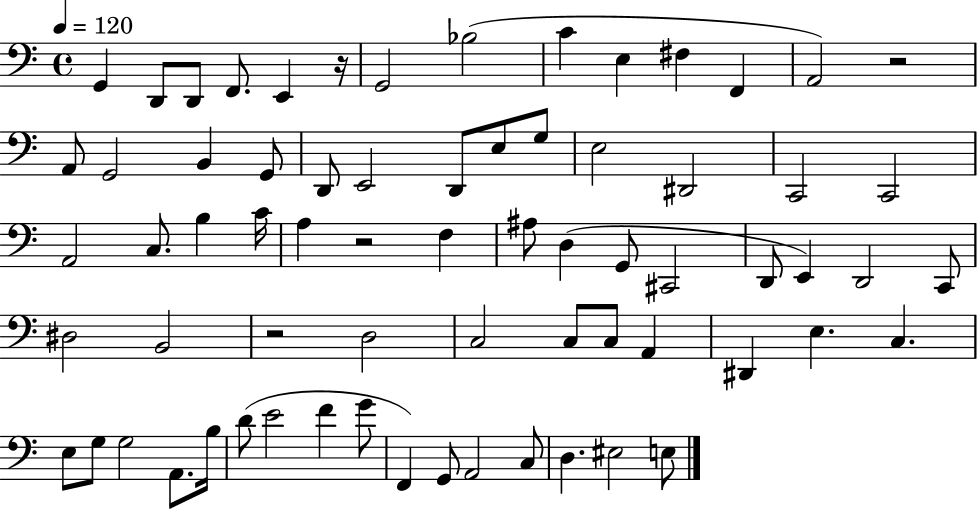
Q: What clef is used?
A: bass